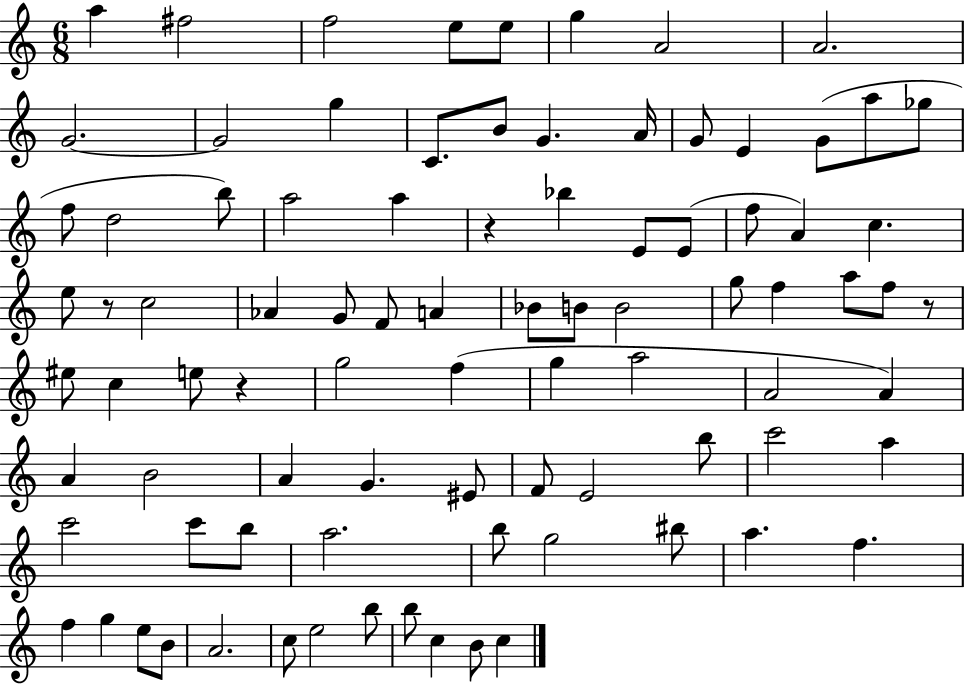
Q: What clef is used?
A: treble